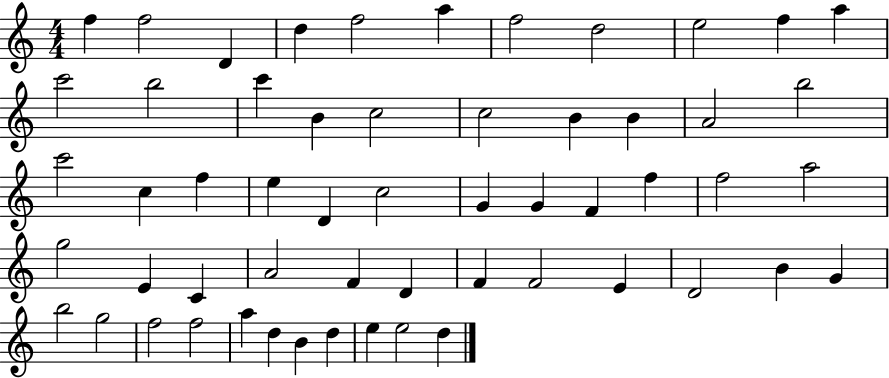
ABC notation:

X:1
T:
M:4/4
L:1/8
K:C
f2 f4 D2 | d2 f4 a2 | f4 d4 | e4 f2 a2 |
c'4 b4 | c'2 B2 c4 | c4 B2 B2 | A4 b4 |
c'4 c2 f2 | e2 D2 c4 | G2 G2 F2 f2 | f4 a4 |
g4 E2 C2 | A4 F2 D2 | F2 F4 E2 | D4 B2 G2 |
b4 g4 | f4 f4 | a2 d2 B2 d2 | e2 e4 d2 |]